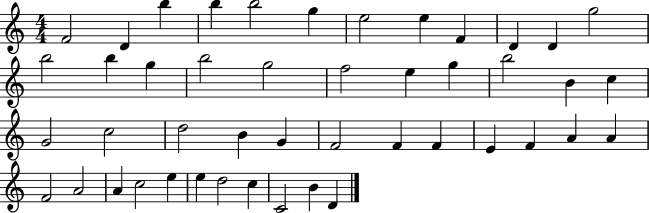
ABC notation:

X:1
T:
M:4/4
L:1/8
K:C
F4 D2 b2 | b2 b4 g2 | e4 e2 F2 | D2 D2 g4 |
b4 b2 g2 | b4 g4 | f4 e2 g2 | b4 B2 c2 |
G4 c4 | d4 B2 G2 | F4 F2 F2 | E2 F2 A2 A2 |
F4 A4 | A2 c4 e2 | e2 d4 c2 | C4 B2 D2 |]